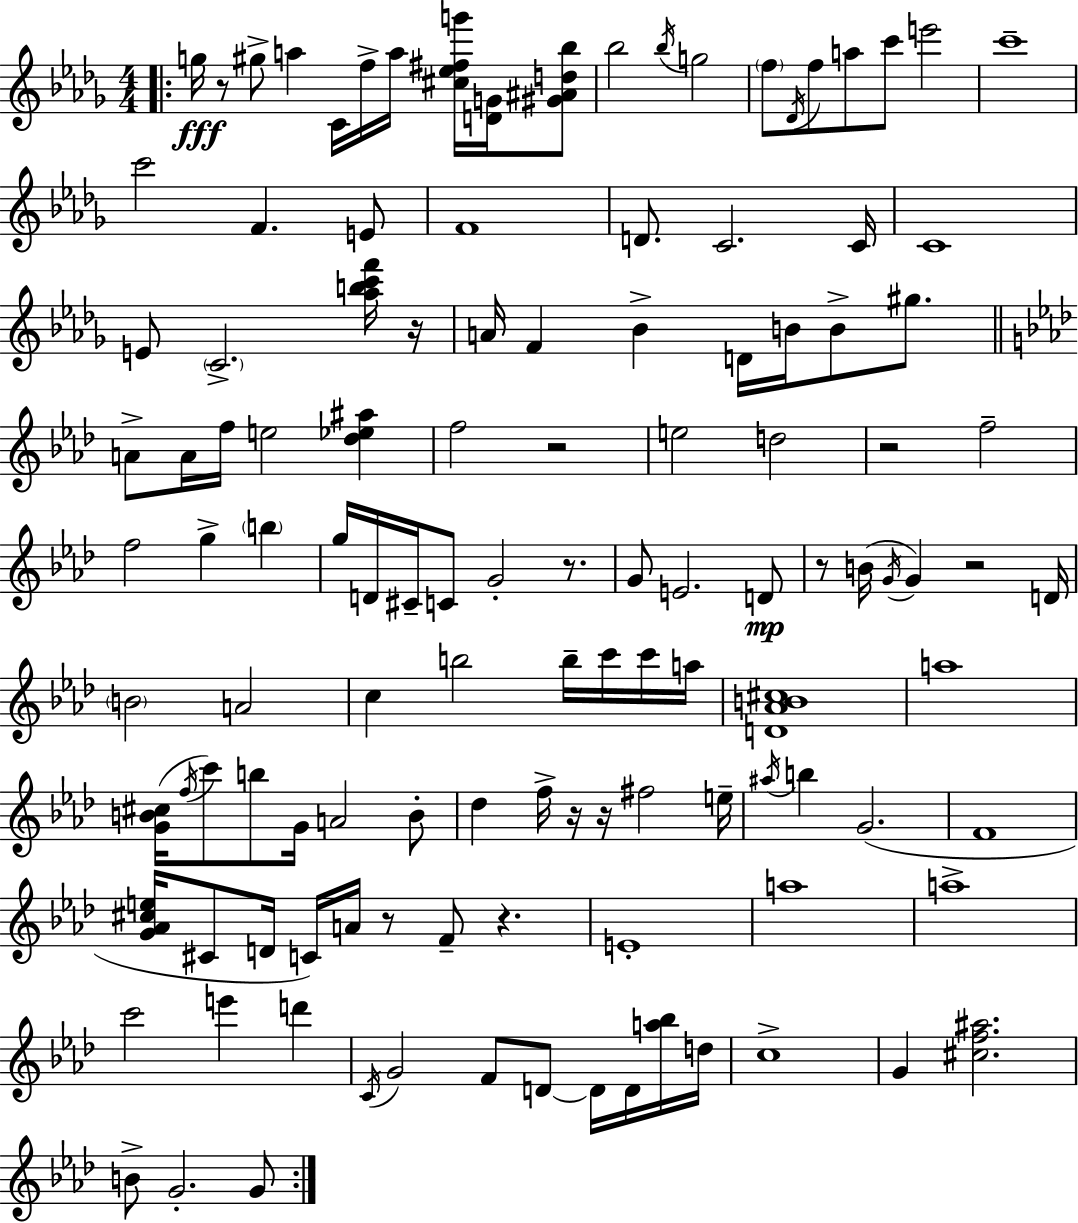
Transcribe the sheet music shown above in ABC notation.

X:1
T:
M:4/4
L:1/8
K:Bbm
|: !fff!=g/2 z !accent!^g =a2 C/2 !accent!f/2 =a/2 [^ce^f=g']/2 [=D=G]/2 [^G^A=db] | b4 {/b/2} =g4 | f {/D/2} f =a c' =e'4 | !tenuto!c'8 |
c'4 F3 =E | F8 | =D3/2 C6 C/2 | C8 |
=E !accent!C6 [a=bc'f']/2 z/2 | =A/2 F2 !accent!B2 =D/2 =B/2 !accent!=B ^g3/2 ||
K:Ab
!accent!=A =A/2 f/2 =e4 [d_e^a]2 | f4 z4 | =e4 =d4 | z4 !tenuto!f4 |
f4 !accent!g2 =b2 | g/2 =D/2 !tenuto!^C/2 =C .G4 z3/2 | G =E6 !mp!=D | z (=B/2 {/G/2} G2) z4 =D/2 |
=B4 =A4 | c2 =b4 !tenuto!=b/2 c'/2 c'/2 =a/2 | [=DA=B^c]8 | =a8 |
([G=B^c]/2 {/f/2} =c') =b G/2 =A4 .=B | d2 !accent!f/2 z/2 z/2 ^f4 !tenuto!=e/2 | {/^a/2} =b2 (G6 | F8 |
[GA^c=e]/2 ^C =D/2 =C/2) =A/2 z !tenuto!F z3 | .=E8 | =a8 | !accent!=a8 |
c'4 =e'2 =d'2 | {/C/2} G4 F =D- =D/2 =D/2 [=ab]/2 =d/2 | !accent!c8 | G2 [^cf^a]6 |
!accent!=B .G6 G :|